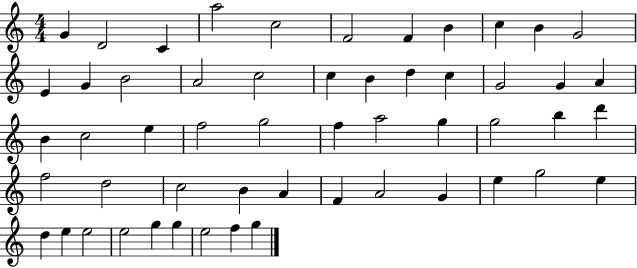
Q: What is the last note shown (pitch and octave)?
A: G5